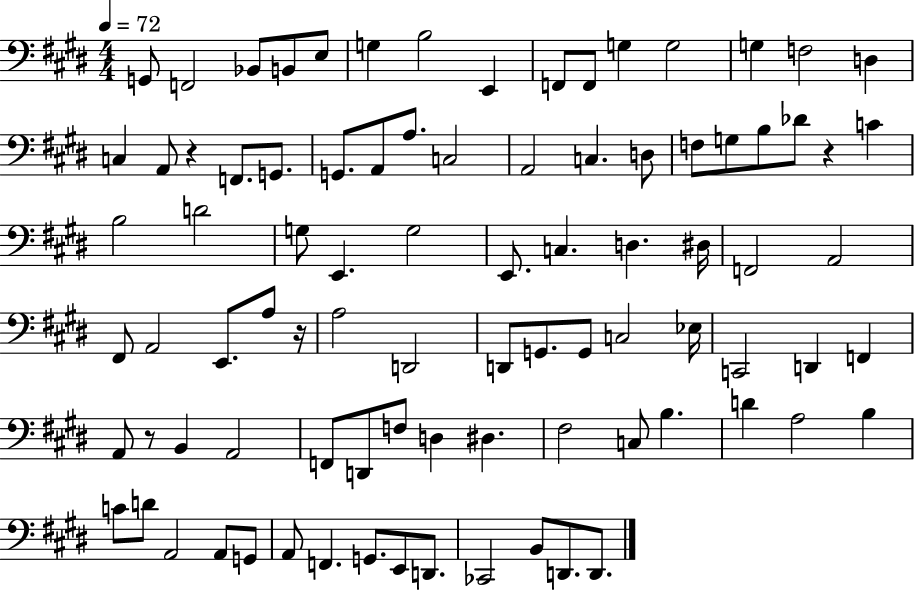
{
  \clef bass
  \numericTimeSignature
  \time 4/4
  \key e \major
  \tempo 4 = 72
  g,8 f,2 bes,8 b,8 e8 | g4 b2 e,4 | f,8 f,8 g4 g2 | g4 f2 d4 | \break c4 a,8 r4 f,8. g,8. | g,8. a,8 a8. c2 | a,2 c4. d8 | f8 g8 b8 des'8 r4 c'4 | \break b2 d'2 | g8 e,4. g2 | e,8. c4. d4. dis16 | f,2 a,2 | \break fis,8 a,2 e,8. a8 r16 | a2 d,2 | d,8 g,8. g,8 c2 ees16 | c,2 d,4 f,4 | \break a,8 r8 b,4 a,2 | f,8 d,8 f8 d4 dis4. | fis2 c8 b4. | d'4 a2 b4 | \break c'8 d'8 a,2 a,8 g,8 | a,8 f,4. g,8. e,8 d,8. | ces,2 b,8 d,8. d,8. | \bar "|."
}